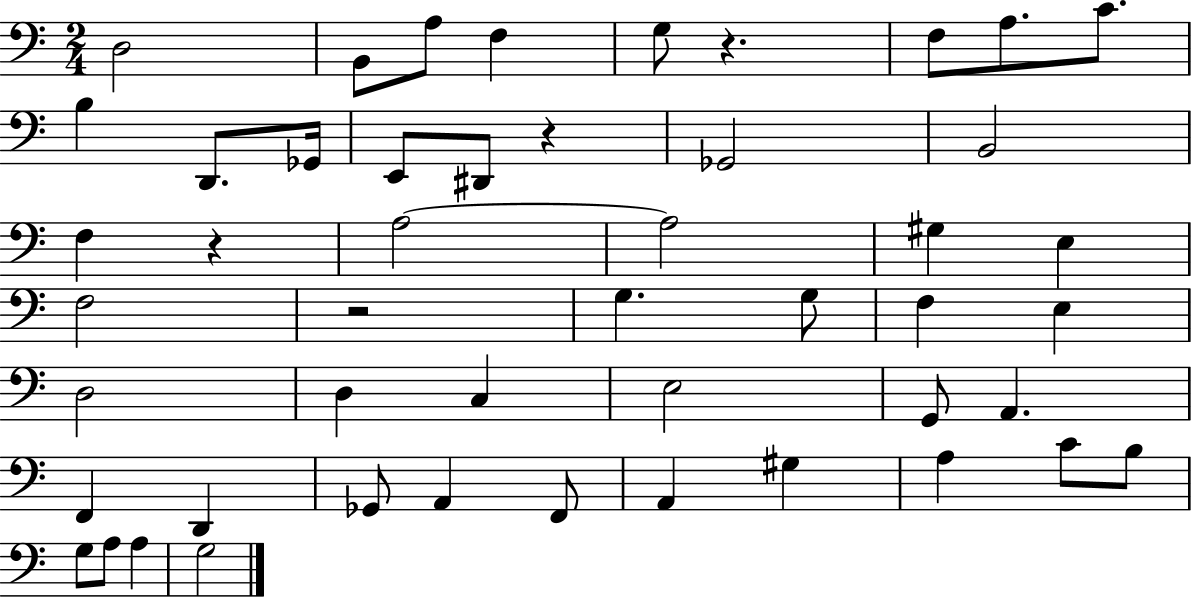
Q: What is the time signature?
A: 2/4